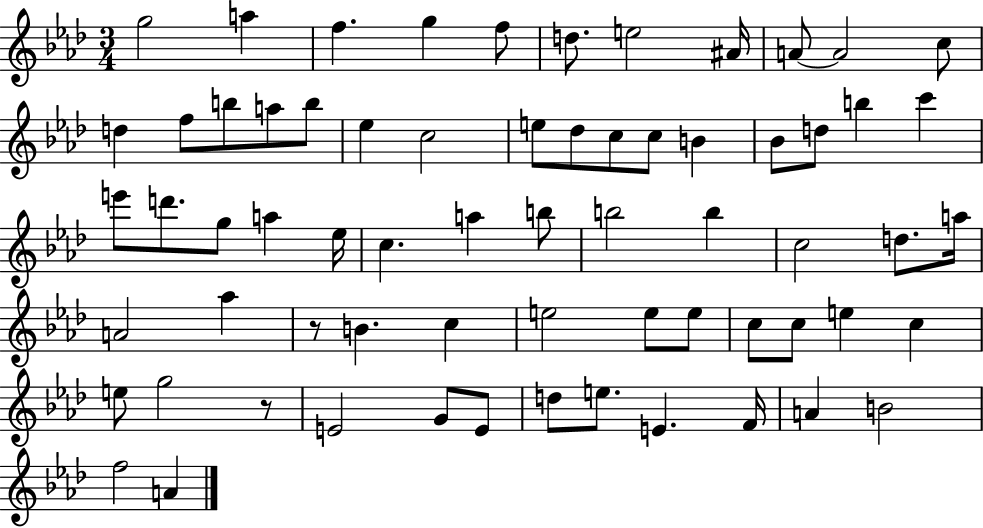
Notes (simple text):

G5/h A5/q F5/q. G5/q F5/e D5/e. E5/h A#4/s A4/e A4/h C5/e D5/q F5/e B5/e A5/e B5/e Eb5/q C5/h E5/e Db5/e C5/e C5/e B4/q Bb4/e D5/e B5/q C6/q E6/e D6/e. G5/e A5/q Eb5/s C5/q. A5/q B5/e B5/h B5/q C5/h D5/e. A5/s A4/h Ab5/q R/e B4/q. C5/q E5/h E5/e E5/e C5/e C5/e E5/q C5/q E5/e G5/h R/e E4/h G4/e E4/e D5/e E5/e. E4/q. F4/s A4/q B4/h F5/h A4/q